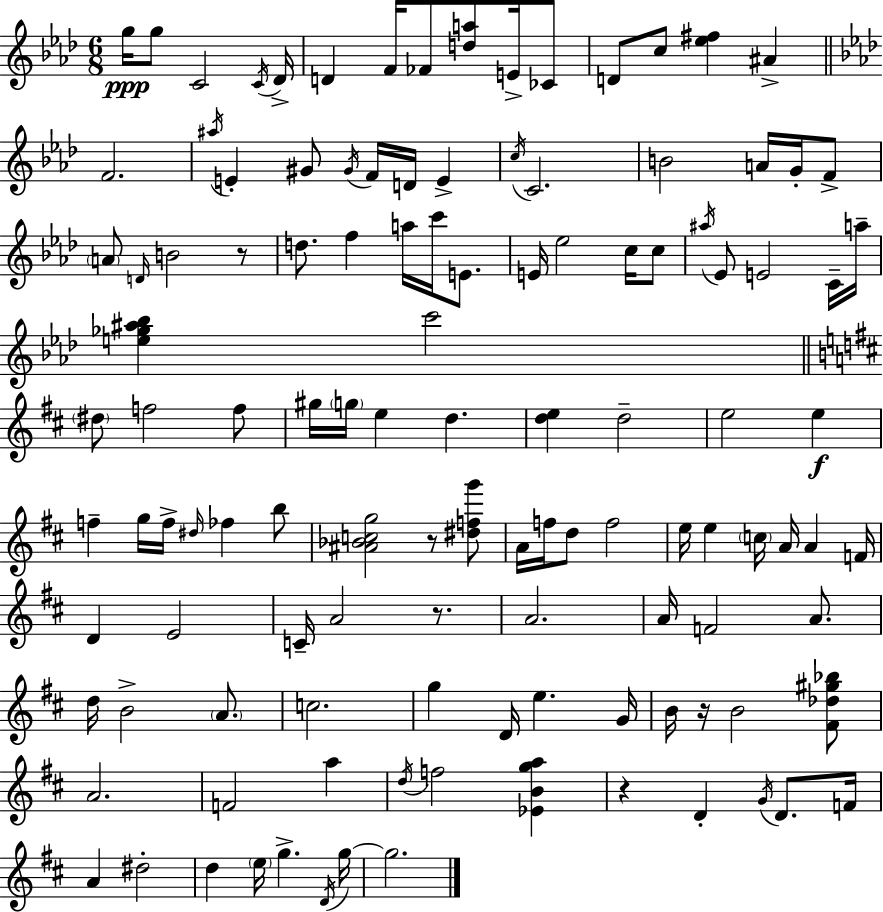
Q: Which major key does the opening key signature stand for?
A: Ab major